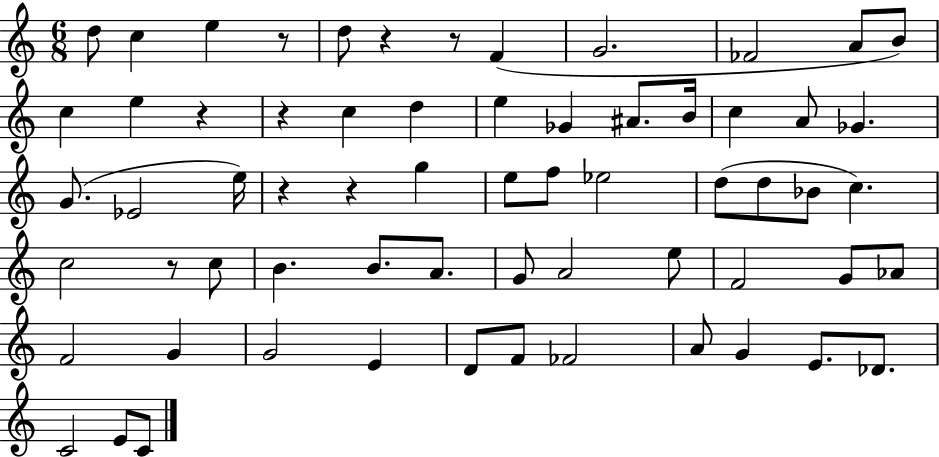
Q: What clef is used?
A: treble